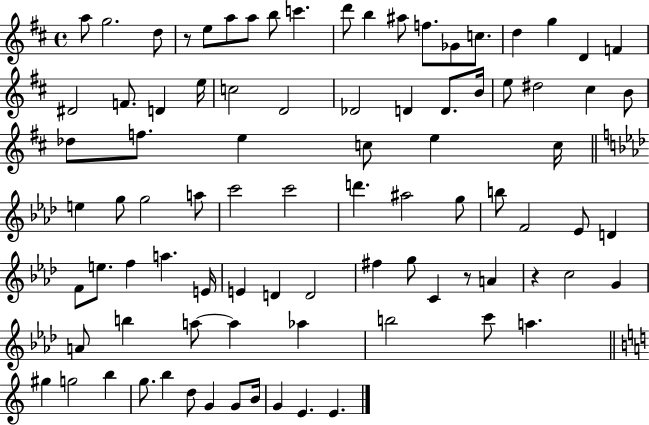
{
  \clef treble
  \time 4/4
  \defaultTimeSignature
  \key d \major
  a''8 g''2. d''8 | r8 e''8 a''8 a''8 b''8 c'''4. | d'''8 b''4 ais''8 f''8. ges'8 c''8. | d''4 g''4 d'4 f'4 | \break dis'2 f'8. d'4 e''16 | c''2 d'2 | des'2 d'4 d'8. b'16 | e''8 dis''2 cis''4 b'8 | \break des''8 f''8. e''4 c''8 e''4 c''16 | \bar "||" \break \key aes \major e''4 g''8 g''2 a''8 | c'''2 c'''2 | d'''4. ais''2 g''8 | b''8 f'2 ees'8 d'4 | \break f'8 e''8. f''4 a''4. e'16 | e'4 d'4 d'2 | fis''4 g''8 c'4 r8 a'4 | r4 c''2 g'4 | \break a'8 b''4 a''8~ a''4 aes''4 | b''2 c'''8 a''4. | \bar "||" \break \key c \major gis''4 g''2 b''4 | g''8. b''4 d''8 g'4 g'8 b'16 | g'4 e'4. e'4. | \bar "|."
}